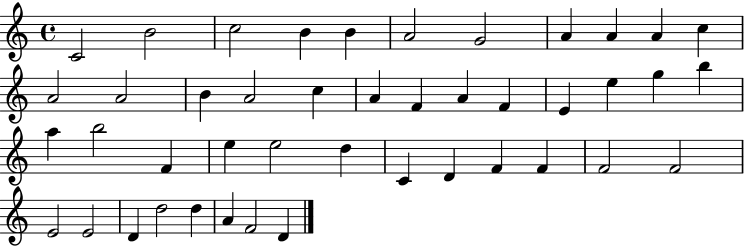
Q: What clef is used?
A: treble